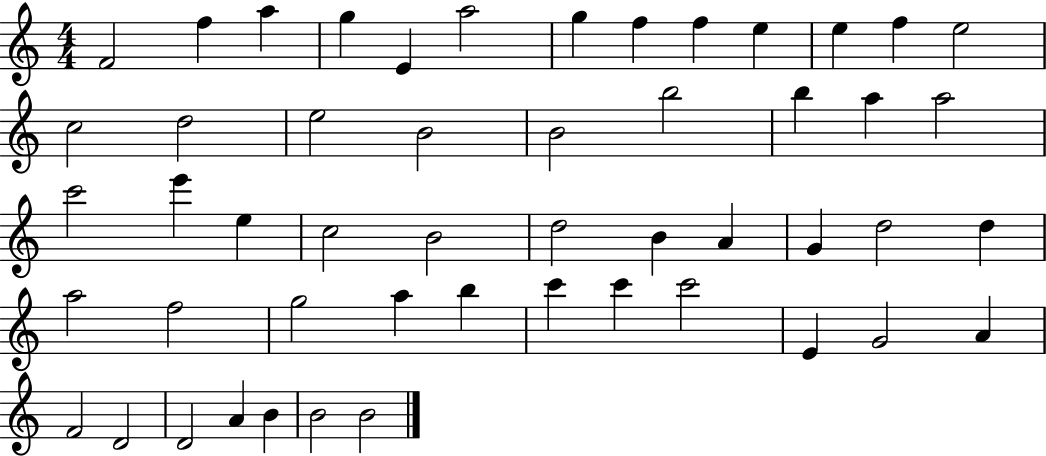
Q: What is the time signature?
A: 4/4